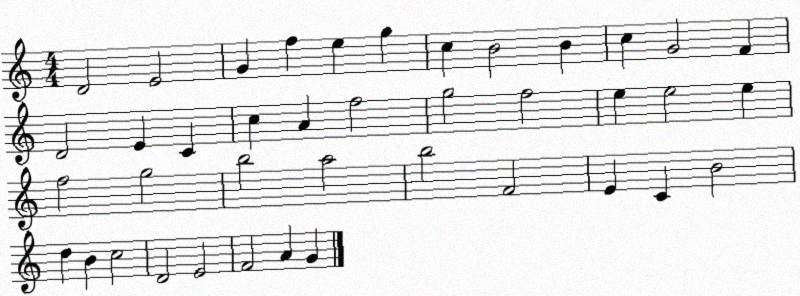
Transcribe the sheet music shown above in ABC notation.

X:1
T:
M:4/4
L:1/8
K:C
D4 E4 | G2 f2 e2 g2 | c2 B4 B2 | c2 G4 F2 |
D4 E2 C2 | c2 A2 f4 | g4 f4 | e2 e4 e2 |
f4 g4 | b4 a4 | b4 F4 | E2 C2 B4 |
d2 B2 c4 | D4 E4 | F4 A2 G2 |]